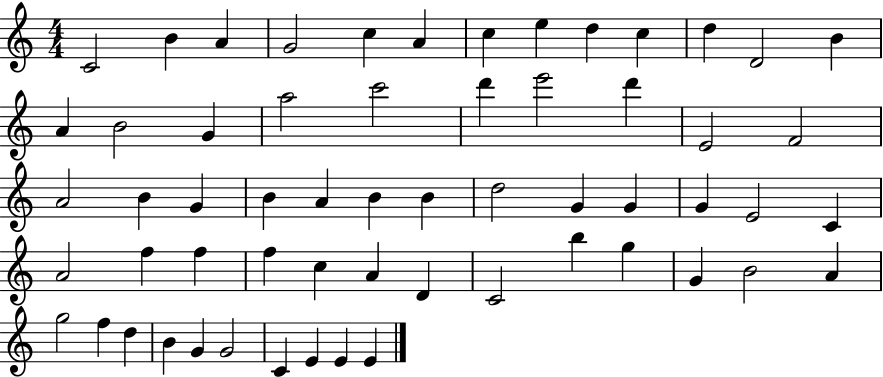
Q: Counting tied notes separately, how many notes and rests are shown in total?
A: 59